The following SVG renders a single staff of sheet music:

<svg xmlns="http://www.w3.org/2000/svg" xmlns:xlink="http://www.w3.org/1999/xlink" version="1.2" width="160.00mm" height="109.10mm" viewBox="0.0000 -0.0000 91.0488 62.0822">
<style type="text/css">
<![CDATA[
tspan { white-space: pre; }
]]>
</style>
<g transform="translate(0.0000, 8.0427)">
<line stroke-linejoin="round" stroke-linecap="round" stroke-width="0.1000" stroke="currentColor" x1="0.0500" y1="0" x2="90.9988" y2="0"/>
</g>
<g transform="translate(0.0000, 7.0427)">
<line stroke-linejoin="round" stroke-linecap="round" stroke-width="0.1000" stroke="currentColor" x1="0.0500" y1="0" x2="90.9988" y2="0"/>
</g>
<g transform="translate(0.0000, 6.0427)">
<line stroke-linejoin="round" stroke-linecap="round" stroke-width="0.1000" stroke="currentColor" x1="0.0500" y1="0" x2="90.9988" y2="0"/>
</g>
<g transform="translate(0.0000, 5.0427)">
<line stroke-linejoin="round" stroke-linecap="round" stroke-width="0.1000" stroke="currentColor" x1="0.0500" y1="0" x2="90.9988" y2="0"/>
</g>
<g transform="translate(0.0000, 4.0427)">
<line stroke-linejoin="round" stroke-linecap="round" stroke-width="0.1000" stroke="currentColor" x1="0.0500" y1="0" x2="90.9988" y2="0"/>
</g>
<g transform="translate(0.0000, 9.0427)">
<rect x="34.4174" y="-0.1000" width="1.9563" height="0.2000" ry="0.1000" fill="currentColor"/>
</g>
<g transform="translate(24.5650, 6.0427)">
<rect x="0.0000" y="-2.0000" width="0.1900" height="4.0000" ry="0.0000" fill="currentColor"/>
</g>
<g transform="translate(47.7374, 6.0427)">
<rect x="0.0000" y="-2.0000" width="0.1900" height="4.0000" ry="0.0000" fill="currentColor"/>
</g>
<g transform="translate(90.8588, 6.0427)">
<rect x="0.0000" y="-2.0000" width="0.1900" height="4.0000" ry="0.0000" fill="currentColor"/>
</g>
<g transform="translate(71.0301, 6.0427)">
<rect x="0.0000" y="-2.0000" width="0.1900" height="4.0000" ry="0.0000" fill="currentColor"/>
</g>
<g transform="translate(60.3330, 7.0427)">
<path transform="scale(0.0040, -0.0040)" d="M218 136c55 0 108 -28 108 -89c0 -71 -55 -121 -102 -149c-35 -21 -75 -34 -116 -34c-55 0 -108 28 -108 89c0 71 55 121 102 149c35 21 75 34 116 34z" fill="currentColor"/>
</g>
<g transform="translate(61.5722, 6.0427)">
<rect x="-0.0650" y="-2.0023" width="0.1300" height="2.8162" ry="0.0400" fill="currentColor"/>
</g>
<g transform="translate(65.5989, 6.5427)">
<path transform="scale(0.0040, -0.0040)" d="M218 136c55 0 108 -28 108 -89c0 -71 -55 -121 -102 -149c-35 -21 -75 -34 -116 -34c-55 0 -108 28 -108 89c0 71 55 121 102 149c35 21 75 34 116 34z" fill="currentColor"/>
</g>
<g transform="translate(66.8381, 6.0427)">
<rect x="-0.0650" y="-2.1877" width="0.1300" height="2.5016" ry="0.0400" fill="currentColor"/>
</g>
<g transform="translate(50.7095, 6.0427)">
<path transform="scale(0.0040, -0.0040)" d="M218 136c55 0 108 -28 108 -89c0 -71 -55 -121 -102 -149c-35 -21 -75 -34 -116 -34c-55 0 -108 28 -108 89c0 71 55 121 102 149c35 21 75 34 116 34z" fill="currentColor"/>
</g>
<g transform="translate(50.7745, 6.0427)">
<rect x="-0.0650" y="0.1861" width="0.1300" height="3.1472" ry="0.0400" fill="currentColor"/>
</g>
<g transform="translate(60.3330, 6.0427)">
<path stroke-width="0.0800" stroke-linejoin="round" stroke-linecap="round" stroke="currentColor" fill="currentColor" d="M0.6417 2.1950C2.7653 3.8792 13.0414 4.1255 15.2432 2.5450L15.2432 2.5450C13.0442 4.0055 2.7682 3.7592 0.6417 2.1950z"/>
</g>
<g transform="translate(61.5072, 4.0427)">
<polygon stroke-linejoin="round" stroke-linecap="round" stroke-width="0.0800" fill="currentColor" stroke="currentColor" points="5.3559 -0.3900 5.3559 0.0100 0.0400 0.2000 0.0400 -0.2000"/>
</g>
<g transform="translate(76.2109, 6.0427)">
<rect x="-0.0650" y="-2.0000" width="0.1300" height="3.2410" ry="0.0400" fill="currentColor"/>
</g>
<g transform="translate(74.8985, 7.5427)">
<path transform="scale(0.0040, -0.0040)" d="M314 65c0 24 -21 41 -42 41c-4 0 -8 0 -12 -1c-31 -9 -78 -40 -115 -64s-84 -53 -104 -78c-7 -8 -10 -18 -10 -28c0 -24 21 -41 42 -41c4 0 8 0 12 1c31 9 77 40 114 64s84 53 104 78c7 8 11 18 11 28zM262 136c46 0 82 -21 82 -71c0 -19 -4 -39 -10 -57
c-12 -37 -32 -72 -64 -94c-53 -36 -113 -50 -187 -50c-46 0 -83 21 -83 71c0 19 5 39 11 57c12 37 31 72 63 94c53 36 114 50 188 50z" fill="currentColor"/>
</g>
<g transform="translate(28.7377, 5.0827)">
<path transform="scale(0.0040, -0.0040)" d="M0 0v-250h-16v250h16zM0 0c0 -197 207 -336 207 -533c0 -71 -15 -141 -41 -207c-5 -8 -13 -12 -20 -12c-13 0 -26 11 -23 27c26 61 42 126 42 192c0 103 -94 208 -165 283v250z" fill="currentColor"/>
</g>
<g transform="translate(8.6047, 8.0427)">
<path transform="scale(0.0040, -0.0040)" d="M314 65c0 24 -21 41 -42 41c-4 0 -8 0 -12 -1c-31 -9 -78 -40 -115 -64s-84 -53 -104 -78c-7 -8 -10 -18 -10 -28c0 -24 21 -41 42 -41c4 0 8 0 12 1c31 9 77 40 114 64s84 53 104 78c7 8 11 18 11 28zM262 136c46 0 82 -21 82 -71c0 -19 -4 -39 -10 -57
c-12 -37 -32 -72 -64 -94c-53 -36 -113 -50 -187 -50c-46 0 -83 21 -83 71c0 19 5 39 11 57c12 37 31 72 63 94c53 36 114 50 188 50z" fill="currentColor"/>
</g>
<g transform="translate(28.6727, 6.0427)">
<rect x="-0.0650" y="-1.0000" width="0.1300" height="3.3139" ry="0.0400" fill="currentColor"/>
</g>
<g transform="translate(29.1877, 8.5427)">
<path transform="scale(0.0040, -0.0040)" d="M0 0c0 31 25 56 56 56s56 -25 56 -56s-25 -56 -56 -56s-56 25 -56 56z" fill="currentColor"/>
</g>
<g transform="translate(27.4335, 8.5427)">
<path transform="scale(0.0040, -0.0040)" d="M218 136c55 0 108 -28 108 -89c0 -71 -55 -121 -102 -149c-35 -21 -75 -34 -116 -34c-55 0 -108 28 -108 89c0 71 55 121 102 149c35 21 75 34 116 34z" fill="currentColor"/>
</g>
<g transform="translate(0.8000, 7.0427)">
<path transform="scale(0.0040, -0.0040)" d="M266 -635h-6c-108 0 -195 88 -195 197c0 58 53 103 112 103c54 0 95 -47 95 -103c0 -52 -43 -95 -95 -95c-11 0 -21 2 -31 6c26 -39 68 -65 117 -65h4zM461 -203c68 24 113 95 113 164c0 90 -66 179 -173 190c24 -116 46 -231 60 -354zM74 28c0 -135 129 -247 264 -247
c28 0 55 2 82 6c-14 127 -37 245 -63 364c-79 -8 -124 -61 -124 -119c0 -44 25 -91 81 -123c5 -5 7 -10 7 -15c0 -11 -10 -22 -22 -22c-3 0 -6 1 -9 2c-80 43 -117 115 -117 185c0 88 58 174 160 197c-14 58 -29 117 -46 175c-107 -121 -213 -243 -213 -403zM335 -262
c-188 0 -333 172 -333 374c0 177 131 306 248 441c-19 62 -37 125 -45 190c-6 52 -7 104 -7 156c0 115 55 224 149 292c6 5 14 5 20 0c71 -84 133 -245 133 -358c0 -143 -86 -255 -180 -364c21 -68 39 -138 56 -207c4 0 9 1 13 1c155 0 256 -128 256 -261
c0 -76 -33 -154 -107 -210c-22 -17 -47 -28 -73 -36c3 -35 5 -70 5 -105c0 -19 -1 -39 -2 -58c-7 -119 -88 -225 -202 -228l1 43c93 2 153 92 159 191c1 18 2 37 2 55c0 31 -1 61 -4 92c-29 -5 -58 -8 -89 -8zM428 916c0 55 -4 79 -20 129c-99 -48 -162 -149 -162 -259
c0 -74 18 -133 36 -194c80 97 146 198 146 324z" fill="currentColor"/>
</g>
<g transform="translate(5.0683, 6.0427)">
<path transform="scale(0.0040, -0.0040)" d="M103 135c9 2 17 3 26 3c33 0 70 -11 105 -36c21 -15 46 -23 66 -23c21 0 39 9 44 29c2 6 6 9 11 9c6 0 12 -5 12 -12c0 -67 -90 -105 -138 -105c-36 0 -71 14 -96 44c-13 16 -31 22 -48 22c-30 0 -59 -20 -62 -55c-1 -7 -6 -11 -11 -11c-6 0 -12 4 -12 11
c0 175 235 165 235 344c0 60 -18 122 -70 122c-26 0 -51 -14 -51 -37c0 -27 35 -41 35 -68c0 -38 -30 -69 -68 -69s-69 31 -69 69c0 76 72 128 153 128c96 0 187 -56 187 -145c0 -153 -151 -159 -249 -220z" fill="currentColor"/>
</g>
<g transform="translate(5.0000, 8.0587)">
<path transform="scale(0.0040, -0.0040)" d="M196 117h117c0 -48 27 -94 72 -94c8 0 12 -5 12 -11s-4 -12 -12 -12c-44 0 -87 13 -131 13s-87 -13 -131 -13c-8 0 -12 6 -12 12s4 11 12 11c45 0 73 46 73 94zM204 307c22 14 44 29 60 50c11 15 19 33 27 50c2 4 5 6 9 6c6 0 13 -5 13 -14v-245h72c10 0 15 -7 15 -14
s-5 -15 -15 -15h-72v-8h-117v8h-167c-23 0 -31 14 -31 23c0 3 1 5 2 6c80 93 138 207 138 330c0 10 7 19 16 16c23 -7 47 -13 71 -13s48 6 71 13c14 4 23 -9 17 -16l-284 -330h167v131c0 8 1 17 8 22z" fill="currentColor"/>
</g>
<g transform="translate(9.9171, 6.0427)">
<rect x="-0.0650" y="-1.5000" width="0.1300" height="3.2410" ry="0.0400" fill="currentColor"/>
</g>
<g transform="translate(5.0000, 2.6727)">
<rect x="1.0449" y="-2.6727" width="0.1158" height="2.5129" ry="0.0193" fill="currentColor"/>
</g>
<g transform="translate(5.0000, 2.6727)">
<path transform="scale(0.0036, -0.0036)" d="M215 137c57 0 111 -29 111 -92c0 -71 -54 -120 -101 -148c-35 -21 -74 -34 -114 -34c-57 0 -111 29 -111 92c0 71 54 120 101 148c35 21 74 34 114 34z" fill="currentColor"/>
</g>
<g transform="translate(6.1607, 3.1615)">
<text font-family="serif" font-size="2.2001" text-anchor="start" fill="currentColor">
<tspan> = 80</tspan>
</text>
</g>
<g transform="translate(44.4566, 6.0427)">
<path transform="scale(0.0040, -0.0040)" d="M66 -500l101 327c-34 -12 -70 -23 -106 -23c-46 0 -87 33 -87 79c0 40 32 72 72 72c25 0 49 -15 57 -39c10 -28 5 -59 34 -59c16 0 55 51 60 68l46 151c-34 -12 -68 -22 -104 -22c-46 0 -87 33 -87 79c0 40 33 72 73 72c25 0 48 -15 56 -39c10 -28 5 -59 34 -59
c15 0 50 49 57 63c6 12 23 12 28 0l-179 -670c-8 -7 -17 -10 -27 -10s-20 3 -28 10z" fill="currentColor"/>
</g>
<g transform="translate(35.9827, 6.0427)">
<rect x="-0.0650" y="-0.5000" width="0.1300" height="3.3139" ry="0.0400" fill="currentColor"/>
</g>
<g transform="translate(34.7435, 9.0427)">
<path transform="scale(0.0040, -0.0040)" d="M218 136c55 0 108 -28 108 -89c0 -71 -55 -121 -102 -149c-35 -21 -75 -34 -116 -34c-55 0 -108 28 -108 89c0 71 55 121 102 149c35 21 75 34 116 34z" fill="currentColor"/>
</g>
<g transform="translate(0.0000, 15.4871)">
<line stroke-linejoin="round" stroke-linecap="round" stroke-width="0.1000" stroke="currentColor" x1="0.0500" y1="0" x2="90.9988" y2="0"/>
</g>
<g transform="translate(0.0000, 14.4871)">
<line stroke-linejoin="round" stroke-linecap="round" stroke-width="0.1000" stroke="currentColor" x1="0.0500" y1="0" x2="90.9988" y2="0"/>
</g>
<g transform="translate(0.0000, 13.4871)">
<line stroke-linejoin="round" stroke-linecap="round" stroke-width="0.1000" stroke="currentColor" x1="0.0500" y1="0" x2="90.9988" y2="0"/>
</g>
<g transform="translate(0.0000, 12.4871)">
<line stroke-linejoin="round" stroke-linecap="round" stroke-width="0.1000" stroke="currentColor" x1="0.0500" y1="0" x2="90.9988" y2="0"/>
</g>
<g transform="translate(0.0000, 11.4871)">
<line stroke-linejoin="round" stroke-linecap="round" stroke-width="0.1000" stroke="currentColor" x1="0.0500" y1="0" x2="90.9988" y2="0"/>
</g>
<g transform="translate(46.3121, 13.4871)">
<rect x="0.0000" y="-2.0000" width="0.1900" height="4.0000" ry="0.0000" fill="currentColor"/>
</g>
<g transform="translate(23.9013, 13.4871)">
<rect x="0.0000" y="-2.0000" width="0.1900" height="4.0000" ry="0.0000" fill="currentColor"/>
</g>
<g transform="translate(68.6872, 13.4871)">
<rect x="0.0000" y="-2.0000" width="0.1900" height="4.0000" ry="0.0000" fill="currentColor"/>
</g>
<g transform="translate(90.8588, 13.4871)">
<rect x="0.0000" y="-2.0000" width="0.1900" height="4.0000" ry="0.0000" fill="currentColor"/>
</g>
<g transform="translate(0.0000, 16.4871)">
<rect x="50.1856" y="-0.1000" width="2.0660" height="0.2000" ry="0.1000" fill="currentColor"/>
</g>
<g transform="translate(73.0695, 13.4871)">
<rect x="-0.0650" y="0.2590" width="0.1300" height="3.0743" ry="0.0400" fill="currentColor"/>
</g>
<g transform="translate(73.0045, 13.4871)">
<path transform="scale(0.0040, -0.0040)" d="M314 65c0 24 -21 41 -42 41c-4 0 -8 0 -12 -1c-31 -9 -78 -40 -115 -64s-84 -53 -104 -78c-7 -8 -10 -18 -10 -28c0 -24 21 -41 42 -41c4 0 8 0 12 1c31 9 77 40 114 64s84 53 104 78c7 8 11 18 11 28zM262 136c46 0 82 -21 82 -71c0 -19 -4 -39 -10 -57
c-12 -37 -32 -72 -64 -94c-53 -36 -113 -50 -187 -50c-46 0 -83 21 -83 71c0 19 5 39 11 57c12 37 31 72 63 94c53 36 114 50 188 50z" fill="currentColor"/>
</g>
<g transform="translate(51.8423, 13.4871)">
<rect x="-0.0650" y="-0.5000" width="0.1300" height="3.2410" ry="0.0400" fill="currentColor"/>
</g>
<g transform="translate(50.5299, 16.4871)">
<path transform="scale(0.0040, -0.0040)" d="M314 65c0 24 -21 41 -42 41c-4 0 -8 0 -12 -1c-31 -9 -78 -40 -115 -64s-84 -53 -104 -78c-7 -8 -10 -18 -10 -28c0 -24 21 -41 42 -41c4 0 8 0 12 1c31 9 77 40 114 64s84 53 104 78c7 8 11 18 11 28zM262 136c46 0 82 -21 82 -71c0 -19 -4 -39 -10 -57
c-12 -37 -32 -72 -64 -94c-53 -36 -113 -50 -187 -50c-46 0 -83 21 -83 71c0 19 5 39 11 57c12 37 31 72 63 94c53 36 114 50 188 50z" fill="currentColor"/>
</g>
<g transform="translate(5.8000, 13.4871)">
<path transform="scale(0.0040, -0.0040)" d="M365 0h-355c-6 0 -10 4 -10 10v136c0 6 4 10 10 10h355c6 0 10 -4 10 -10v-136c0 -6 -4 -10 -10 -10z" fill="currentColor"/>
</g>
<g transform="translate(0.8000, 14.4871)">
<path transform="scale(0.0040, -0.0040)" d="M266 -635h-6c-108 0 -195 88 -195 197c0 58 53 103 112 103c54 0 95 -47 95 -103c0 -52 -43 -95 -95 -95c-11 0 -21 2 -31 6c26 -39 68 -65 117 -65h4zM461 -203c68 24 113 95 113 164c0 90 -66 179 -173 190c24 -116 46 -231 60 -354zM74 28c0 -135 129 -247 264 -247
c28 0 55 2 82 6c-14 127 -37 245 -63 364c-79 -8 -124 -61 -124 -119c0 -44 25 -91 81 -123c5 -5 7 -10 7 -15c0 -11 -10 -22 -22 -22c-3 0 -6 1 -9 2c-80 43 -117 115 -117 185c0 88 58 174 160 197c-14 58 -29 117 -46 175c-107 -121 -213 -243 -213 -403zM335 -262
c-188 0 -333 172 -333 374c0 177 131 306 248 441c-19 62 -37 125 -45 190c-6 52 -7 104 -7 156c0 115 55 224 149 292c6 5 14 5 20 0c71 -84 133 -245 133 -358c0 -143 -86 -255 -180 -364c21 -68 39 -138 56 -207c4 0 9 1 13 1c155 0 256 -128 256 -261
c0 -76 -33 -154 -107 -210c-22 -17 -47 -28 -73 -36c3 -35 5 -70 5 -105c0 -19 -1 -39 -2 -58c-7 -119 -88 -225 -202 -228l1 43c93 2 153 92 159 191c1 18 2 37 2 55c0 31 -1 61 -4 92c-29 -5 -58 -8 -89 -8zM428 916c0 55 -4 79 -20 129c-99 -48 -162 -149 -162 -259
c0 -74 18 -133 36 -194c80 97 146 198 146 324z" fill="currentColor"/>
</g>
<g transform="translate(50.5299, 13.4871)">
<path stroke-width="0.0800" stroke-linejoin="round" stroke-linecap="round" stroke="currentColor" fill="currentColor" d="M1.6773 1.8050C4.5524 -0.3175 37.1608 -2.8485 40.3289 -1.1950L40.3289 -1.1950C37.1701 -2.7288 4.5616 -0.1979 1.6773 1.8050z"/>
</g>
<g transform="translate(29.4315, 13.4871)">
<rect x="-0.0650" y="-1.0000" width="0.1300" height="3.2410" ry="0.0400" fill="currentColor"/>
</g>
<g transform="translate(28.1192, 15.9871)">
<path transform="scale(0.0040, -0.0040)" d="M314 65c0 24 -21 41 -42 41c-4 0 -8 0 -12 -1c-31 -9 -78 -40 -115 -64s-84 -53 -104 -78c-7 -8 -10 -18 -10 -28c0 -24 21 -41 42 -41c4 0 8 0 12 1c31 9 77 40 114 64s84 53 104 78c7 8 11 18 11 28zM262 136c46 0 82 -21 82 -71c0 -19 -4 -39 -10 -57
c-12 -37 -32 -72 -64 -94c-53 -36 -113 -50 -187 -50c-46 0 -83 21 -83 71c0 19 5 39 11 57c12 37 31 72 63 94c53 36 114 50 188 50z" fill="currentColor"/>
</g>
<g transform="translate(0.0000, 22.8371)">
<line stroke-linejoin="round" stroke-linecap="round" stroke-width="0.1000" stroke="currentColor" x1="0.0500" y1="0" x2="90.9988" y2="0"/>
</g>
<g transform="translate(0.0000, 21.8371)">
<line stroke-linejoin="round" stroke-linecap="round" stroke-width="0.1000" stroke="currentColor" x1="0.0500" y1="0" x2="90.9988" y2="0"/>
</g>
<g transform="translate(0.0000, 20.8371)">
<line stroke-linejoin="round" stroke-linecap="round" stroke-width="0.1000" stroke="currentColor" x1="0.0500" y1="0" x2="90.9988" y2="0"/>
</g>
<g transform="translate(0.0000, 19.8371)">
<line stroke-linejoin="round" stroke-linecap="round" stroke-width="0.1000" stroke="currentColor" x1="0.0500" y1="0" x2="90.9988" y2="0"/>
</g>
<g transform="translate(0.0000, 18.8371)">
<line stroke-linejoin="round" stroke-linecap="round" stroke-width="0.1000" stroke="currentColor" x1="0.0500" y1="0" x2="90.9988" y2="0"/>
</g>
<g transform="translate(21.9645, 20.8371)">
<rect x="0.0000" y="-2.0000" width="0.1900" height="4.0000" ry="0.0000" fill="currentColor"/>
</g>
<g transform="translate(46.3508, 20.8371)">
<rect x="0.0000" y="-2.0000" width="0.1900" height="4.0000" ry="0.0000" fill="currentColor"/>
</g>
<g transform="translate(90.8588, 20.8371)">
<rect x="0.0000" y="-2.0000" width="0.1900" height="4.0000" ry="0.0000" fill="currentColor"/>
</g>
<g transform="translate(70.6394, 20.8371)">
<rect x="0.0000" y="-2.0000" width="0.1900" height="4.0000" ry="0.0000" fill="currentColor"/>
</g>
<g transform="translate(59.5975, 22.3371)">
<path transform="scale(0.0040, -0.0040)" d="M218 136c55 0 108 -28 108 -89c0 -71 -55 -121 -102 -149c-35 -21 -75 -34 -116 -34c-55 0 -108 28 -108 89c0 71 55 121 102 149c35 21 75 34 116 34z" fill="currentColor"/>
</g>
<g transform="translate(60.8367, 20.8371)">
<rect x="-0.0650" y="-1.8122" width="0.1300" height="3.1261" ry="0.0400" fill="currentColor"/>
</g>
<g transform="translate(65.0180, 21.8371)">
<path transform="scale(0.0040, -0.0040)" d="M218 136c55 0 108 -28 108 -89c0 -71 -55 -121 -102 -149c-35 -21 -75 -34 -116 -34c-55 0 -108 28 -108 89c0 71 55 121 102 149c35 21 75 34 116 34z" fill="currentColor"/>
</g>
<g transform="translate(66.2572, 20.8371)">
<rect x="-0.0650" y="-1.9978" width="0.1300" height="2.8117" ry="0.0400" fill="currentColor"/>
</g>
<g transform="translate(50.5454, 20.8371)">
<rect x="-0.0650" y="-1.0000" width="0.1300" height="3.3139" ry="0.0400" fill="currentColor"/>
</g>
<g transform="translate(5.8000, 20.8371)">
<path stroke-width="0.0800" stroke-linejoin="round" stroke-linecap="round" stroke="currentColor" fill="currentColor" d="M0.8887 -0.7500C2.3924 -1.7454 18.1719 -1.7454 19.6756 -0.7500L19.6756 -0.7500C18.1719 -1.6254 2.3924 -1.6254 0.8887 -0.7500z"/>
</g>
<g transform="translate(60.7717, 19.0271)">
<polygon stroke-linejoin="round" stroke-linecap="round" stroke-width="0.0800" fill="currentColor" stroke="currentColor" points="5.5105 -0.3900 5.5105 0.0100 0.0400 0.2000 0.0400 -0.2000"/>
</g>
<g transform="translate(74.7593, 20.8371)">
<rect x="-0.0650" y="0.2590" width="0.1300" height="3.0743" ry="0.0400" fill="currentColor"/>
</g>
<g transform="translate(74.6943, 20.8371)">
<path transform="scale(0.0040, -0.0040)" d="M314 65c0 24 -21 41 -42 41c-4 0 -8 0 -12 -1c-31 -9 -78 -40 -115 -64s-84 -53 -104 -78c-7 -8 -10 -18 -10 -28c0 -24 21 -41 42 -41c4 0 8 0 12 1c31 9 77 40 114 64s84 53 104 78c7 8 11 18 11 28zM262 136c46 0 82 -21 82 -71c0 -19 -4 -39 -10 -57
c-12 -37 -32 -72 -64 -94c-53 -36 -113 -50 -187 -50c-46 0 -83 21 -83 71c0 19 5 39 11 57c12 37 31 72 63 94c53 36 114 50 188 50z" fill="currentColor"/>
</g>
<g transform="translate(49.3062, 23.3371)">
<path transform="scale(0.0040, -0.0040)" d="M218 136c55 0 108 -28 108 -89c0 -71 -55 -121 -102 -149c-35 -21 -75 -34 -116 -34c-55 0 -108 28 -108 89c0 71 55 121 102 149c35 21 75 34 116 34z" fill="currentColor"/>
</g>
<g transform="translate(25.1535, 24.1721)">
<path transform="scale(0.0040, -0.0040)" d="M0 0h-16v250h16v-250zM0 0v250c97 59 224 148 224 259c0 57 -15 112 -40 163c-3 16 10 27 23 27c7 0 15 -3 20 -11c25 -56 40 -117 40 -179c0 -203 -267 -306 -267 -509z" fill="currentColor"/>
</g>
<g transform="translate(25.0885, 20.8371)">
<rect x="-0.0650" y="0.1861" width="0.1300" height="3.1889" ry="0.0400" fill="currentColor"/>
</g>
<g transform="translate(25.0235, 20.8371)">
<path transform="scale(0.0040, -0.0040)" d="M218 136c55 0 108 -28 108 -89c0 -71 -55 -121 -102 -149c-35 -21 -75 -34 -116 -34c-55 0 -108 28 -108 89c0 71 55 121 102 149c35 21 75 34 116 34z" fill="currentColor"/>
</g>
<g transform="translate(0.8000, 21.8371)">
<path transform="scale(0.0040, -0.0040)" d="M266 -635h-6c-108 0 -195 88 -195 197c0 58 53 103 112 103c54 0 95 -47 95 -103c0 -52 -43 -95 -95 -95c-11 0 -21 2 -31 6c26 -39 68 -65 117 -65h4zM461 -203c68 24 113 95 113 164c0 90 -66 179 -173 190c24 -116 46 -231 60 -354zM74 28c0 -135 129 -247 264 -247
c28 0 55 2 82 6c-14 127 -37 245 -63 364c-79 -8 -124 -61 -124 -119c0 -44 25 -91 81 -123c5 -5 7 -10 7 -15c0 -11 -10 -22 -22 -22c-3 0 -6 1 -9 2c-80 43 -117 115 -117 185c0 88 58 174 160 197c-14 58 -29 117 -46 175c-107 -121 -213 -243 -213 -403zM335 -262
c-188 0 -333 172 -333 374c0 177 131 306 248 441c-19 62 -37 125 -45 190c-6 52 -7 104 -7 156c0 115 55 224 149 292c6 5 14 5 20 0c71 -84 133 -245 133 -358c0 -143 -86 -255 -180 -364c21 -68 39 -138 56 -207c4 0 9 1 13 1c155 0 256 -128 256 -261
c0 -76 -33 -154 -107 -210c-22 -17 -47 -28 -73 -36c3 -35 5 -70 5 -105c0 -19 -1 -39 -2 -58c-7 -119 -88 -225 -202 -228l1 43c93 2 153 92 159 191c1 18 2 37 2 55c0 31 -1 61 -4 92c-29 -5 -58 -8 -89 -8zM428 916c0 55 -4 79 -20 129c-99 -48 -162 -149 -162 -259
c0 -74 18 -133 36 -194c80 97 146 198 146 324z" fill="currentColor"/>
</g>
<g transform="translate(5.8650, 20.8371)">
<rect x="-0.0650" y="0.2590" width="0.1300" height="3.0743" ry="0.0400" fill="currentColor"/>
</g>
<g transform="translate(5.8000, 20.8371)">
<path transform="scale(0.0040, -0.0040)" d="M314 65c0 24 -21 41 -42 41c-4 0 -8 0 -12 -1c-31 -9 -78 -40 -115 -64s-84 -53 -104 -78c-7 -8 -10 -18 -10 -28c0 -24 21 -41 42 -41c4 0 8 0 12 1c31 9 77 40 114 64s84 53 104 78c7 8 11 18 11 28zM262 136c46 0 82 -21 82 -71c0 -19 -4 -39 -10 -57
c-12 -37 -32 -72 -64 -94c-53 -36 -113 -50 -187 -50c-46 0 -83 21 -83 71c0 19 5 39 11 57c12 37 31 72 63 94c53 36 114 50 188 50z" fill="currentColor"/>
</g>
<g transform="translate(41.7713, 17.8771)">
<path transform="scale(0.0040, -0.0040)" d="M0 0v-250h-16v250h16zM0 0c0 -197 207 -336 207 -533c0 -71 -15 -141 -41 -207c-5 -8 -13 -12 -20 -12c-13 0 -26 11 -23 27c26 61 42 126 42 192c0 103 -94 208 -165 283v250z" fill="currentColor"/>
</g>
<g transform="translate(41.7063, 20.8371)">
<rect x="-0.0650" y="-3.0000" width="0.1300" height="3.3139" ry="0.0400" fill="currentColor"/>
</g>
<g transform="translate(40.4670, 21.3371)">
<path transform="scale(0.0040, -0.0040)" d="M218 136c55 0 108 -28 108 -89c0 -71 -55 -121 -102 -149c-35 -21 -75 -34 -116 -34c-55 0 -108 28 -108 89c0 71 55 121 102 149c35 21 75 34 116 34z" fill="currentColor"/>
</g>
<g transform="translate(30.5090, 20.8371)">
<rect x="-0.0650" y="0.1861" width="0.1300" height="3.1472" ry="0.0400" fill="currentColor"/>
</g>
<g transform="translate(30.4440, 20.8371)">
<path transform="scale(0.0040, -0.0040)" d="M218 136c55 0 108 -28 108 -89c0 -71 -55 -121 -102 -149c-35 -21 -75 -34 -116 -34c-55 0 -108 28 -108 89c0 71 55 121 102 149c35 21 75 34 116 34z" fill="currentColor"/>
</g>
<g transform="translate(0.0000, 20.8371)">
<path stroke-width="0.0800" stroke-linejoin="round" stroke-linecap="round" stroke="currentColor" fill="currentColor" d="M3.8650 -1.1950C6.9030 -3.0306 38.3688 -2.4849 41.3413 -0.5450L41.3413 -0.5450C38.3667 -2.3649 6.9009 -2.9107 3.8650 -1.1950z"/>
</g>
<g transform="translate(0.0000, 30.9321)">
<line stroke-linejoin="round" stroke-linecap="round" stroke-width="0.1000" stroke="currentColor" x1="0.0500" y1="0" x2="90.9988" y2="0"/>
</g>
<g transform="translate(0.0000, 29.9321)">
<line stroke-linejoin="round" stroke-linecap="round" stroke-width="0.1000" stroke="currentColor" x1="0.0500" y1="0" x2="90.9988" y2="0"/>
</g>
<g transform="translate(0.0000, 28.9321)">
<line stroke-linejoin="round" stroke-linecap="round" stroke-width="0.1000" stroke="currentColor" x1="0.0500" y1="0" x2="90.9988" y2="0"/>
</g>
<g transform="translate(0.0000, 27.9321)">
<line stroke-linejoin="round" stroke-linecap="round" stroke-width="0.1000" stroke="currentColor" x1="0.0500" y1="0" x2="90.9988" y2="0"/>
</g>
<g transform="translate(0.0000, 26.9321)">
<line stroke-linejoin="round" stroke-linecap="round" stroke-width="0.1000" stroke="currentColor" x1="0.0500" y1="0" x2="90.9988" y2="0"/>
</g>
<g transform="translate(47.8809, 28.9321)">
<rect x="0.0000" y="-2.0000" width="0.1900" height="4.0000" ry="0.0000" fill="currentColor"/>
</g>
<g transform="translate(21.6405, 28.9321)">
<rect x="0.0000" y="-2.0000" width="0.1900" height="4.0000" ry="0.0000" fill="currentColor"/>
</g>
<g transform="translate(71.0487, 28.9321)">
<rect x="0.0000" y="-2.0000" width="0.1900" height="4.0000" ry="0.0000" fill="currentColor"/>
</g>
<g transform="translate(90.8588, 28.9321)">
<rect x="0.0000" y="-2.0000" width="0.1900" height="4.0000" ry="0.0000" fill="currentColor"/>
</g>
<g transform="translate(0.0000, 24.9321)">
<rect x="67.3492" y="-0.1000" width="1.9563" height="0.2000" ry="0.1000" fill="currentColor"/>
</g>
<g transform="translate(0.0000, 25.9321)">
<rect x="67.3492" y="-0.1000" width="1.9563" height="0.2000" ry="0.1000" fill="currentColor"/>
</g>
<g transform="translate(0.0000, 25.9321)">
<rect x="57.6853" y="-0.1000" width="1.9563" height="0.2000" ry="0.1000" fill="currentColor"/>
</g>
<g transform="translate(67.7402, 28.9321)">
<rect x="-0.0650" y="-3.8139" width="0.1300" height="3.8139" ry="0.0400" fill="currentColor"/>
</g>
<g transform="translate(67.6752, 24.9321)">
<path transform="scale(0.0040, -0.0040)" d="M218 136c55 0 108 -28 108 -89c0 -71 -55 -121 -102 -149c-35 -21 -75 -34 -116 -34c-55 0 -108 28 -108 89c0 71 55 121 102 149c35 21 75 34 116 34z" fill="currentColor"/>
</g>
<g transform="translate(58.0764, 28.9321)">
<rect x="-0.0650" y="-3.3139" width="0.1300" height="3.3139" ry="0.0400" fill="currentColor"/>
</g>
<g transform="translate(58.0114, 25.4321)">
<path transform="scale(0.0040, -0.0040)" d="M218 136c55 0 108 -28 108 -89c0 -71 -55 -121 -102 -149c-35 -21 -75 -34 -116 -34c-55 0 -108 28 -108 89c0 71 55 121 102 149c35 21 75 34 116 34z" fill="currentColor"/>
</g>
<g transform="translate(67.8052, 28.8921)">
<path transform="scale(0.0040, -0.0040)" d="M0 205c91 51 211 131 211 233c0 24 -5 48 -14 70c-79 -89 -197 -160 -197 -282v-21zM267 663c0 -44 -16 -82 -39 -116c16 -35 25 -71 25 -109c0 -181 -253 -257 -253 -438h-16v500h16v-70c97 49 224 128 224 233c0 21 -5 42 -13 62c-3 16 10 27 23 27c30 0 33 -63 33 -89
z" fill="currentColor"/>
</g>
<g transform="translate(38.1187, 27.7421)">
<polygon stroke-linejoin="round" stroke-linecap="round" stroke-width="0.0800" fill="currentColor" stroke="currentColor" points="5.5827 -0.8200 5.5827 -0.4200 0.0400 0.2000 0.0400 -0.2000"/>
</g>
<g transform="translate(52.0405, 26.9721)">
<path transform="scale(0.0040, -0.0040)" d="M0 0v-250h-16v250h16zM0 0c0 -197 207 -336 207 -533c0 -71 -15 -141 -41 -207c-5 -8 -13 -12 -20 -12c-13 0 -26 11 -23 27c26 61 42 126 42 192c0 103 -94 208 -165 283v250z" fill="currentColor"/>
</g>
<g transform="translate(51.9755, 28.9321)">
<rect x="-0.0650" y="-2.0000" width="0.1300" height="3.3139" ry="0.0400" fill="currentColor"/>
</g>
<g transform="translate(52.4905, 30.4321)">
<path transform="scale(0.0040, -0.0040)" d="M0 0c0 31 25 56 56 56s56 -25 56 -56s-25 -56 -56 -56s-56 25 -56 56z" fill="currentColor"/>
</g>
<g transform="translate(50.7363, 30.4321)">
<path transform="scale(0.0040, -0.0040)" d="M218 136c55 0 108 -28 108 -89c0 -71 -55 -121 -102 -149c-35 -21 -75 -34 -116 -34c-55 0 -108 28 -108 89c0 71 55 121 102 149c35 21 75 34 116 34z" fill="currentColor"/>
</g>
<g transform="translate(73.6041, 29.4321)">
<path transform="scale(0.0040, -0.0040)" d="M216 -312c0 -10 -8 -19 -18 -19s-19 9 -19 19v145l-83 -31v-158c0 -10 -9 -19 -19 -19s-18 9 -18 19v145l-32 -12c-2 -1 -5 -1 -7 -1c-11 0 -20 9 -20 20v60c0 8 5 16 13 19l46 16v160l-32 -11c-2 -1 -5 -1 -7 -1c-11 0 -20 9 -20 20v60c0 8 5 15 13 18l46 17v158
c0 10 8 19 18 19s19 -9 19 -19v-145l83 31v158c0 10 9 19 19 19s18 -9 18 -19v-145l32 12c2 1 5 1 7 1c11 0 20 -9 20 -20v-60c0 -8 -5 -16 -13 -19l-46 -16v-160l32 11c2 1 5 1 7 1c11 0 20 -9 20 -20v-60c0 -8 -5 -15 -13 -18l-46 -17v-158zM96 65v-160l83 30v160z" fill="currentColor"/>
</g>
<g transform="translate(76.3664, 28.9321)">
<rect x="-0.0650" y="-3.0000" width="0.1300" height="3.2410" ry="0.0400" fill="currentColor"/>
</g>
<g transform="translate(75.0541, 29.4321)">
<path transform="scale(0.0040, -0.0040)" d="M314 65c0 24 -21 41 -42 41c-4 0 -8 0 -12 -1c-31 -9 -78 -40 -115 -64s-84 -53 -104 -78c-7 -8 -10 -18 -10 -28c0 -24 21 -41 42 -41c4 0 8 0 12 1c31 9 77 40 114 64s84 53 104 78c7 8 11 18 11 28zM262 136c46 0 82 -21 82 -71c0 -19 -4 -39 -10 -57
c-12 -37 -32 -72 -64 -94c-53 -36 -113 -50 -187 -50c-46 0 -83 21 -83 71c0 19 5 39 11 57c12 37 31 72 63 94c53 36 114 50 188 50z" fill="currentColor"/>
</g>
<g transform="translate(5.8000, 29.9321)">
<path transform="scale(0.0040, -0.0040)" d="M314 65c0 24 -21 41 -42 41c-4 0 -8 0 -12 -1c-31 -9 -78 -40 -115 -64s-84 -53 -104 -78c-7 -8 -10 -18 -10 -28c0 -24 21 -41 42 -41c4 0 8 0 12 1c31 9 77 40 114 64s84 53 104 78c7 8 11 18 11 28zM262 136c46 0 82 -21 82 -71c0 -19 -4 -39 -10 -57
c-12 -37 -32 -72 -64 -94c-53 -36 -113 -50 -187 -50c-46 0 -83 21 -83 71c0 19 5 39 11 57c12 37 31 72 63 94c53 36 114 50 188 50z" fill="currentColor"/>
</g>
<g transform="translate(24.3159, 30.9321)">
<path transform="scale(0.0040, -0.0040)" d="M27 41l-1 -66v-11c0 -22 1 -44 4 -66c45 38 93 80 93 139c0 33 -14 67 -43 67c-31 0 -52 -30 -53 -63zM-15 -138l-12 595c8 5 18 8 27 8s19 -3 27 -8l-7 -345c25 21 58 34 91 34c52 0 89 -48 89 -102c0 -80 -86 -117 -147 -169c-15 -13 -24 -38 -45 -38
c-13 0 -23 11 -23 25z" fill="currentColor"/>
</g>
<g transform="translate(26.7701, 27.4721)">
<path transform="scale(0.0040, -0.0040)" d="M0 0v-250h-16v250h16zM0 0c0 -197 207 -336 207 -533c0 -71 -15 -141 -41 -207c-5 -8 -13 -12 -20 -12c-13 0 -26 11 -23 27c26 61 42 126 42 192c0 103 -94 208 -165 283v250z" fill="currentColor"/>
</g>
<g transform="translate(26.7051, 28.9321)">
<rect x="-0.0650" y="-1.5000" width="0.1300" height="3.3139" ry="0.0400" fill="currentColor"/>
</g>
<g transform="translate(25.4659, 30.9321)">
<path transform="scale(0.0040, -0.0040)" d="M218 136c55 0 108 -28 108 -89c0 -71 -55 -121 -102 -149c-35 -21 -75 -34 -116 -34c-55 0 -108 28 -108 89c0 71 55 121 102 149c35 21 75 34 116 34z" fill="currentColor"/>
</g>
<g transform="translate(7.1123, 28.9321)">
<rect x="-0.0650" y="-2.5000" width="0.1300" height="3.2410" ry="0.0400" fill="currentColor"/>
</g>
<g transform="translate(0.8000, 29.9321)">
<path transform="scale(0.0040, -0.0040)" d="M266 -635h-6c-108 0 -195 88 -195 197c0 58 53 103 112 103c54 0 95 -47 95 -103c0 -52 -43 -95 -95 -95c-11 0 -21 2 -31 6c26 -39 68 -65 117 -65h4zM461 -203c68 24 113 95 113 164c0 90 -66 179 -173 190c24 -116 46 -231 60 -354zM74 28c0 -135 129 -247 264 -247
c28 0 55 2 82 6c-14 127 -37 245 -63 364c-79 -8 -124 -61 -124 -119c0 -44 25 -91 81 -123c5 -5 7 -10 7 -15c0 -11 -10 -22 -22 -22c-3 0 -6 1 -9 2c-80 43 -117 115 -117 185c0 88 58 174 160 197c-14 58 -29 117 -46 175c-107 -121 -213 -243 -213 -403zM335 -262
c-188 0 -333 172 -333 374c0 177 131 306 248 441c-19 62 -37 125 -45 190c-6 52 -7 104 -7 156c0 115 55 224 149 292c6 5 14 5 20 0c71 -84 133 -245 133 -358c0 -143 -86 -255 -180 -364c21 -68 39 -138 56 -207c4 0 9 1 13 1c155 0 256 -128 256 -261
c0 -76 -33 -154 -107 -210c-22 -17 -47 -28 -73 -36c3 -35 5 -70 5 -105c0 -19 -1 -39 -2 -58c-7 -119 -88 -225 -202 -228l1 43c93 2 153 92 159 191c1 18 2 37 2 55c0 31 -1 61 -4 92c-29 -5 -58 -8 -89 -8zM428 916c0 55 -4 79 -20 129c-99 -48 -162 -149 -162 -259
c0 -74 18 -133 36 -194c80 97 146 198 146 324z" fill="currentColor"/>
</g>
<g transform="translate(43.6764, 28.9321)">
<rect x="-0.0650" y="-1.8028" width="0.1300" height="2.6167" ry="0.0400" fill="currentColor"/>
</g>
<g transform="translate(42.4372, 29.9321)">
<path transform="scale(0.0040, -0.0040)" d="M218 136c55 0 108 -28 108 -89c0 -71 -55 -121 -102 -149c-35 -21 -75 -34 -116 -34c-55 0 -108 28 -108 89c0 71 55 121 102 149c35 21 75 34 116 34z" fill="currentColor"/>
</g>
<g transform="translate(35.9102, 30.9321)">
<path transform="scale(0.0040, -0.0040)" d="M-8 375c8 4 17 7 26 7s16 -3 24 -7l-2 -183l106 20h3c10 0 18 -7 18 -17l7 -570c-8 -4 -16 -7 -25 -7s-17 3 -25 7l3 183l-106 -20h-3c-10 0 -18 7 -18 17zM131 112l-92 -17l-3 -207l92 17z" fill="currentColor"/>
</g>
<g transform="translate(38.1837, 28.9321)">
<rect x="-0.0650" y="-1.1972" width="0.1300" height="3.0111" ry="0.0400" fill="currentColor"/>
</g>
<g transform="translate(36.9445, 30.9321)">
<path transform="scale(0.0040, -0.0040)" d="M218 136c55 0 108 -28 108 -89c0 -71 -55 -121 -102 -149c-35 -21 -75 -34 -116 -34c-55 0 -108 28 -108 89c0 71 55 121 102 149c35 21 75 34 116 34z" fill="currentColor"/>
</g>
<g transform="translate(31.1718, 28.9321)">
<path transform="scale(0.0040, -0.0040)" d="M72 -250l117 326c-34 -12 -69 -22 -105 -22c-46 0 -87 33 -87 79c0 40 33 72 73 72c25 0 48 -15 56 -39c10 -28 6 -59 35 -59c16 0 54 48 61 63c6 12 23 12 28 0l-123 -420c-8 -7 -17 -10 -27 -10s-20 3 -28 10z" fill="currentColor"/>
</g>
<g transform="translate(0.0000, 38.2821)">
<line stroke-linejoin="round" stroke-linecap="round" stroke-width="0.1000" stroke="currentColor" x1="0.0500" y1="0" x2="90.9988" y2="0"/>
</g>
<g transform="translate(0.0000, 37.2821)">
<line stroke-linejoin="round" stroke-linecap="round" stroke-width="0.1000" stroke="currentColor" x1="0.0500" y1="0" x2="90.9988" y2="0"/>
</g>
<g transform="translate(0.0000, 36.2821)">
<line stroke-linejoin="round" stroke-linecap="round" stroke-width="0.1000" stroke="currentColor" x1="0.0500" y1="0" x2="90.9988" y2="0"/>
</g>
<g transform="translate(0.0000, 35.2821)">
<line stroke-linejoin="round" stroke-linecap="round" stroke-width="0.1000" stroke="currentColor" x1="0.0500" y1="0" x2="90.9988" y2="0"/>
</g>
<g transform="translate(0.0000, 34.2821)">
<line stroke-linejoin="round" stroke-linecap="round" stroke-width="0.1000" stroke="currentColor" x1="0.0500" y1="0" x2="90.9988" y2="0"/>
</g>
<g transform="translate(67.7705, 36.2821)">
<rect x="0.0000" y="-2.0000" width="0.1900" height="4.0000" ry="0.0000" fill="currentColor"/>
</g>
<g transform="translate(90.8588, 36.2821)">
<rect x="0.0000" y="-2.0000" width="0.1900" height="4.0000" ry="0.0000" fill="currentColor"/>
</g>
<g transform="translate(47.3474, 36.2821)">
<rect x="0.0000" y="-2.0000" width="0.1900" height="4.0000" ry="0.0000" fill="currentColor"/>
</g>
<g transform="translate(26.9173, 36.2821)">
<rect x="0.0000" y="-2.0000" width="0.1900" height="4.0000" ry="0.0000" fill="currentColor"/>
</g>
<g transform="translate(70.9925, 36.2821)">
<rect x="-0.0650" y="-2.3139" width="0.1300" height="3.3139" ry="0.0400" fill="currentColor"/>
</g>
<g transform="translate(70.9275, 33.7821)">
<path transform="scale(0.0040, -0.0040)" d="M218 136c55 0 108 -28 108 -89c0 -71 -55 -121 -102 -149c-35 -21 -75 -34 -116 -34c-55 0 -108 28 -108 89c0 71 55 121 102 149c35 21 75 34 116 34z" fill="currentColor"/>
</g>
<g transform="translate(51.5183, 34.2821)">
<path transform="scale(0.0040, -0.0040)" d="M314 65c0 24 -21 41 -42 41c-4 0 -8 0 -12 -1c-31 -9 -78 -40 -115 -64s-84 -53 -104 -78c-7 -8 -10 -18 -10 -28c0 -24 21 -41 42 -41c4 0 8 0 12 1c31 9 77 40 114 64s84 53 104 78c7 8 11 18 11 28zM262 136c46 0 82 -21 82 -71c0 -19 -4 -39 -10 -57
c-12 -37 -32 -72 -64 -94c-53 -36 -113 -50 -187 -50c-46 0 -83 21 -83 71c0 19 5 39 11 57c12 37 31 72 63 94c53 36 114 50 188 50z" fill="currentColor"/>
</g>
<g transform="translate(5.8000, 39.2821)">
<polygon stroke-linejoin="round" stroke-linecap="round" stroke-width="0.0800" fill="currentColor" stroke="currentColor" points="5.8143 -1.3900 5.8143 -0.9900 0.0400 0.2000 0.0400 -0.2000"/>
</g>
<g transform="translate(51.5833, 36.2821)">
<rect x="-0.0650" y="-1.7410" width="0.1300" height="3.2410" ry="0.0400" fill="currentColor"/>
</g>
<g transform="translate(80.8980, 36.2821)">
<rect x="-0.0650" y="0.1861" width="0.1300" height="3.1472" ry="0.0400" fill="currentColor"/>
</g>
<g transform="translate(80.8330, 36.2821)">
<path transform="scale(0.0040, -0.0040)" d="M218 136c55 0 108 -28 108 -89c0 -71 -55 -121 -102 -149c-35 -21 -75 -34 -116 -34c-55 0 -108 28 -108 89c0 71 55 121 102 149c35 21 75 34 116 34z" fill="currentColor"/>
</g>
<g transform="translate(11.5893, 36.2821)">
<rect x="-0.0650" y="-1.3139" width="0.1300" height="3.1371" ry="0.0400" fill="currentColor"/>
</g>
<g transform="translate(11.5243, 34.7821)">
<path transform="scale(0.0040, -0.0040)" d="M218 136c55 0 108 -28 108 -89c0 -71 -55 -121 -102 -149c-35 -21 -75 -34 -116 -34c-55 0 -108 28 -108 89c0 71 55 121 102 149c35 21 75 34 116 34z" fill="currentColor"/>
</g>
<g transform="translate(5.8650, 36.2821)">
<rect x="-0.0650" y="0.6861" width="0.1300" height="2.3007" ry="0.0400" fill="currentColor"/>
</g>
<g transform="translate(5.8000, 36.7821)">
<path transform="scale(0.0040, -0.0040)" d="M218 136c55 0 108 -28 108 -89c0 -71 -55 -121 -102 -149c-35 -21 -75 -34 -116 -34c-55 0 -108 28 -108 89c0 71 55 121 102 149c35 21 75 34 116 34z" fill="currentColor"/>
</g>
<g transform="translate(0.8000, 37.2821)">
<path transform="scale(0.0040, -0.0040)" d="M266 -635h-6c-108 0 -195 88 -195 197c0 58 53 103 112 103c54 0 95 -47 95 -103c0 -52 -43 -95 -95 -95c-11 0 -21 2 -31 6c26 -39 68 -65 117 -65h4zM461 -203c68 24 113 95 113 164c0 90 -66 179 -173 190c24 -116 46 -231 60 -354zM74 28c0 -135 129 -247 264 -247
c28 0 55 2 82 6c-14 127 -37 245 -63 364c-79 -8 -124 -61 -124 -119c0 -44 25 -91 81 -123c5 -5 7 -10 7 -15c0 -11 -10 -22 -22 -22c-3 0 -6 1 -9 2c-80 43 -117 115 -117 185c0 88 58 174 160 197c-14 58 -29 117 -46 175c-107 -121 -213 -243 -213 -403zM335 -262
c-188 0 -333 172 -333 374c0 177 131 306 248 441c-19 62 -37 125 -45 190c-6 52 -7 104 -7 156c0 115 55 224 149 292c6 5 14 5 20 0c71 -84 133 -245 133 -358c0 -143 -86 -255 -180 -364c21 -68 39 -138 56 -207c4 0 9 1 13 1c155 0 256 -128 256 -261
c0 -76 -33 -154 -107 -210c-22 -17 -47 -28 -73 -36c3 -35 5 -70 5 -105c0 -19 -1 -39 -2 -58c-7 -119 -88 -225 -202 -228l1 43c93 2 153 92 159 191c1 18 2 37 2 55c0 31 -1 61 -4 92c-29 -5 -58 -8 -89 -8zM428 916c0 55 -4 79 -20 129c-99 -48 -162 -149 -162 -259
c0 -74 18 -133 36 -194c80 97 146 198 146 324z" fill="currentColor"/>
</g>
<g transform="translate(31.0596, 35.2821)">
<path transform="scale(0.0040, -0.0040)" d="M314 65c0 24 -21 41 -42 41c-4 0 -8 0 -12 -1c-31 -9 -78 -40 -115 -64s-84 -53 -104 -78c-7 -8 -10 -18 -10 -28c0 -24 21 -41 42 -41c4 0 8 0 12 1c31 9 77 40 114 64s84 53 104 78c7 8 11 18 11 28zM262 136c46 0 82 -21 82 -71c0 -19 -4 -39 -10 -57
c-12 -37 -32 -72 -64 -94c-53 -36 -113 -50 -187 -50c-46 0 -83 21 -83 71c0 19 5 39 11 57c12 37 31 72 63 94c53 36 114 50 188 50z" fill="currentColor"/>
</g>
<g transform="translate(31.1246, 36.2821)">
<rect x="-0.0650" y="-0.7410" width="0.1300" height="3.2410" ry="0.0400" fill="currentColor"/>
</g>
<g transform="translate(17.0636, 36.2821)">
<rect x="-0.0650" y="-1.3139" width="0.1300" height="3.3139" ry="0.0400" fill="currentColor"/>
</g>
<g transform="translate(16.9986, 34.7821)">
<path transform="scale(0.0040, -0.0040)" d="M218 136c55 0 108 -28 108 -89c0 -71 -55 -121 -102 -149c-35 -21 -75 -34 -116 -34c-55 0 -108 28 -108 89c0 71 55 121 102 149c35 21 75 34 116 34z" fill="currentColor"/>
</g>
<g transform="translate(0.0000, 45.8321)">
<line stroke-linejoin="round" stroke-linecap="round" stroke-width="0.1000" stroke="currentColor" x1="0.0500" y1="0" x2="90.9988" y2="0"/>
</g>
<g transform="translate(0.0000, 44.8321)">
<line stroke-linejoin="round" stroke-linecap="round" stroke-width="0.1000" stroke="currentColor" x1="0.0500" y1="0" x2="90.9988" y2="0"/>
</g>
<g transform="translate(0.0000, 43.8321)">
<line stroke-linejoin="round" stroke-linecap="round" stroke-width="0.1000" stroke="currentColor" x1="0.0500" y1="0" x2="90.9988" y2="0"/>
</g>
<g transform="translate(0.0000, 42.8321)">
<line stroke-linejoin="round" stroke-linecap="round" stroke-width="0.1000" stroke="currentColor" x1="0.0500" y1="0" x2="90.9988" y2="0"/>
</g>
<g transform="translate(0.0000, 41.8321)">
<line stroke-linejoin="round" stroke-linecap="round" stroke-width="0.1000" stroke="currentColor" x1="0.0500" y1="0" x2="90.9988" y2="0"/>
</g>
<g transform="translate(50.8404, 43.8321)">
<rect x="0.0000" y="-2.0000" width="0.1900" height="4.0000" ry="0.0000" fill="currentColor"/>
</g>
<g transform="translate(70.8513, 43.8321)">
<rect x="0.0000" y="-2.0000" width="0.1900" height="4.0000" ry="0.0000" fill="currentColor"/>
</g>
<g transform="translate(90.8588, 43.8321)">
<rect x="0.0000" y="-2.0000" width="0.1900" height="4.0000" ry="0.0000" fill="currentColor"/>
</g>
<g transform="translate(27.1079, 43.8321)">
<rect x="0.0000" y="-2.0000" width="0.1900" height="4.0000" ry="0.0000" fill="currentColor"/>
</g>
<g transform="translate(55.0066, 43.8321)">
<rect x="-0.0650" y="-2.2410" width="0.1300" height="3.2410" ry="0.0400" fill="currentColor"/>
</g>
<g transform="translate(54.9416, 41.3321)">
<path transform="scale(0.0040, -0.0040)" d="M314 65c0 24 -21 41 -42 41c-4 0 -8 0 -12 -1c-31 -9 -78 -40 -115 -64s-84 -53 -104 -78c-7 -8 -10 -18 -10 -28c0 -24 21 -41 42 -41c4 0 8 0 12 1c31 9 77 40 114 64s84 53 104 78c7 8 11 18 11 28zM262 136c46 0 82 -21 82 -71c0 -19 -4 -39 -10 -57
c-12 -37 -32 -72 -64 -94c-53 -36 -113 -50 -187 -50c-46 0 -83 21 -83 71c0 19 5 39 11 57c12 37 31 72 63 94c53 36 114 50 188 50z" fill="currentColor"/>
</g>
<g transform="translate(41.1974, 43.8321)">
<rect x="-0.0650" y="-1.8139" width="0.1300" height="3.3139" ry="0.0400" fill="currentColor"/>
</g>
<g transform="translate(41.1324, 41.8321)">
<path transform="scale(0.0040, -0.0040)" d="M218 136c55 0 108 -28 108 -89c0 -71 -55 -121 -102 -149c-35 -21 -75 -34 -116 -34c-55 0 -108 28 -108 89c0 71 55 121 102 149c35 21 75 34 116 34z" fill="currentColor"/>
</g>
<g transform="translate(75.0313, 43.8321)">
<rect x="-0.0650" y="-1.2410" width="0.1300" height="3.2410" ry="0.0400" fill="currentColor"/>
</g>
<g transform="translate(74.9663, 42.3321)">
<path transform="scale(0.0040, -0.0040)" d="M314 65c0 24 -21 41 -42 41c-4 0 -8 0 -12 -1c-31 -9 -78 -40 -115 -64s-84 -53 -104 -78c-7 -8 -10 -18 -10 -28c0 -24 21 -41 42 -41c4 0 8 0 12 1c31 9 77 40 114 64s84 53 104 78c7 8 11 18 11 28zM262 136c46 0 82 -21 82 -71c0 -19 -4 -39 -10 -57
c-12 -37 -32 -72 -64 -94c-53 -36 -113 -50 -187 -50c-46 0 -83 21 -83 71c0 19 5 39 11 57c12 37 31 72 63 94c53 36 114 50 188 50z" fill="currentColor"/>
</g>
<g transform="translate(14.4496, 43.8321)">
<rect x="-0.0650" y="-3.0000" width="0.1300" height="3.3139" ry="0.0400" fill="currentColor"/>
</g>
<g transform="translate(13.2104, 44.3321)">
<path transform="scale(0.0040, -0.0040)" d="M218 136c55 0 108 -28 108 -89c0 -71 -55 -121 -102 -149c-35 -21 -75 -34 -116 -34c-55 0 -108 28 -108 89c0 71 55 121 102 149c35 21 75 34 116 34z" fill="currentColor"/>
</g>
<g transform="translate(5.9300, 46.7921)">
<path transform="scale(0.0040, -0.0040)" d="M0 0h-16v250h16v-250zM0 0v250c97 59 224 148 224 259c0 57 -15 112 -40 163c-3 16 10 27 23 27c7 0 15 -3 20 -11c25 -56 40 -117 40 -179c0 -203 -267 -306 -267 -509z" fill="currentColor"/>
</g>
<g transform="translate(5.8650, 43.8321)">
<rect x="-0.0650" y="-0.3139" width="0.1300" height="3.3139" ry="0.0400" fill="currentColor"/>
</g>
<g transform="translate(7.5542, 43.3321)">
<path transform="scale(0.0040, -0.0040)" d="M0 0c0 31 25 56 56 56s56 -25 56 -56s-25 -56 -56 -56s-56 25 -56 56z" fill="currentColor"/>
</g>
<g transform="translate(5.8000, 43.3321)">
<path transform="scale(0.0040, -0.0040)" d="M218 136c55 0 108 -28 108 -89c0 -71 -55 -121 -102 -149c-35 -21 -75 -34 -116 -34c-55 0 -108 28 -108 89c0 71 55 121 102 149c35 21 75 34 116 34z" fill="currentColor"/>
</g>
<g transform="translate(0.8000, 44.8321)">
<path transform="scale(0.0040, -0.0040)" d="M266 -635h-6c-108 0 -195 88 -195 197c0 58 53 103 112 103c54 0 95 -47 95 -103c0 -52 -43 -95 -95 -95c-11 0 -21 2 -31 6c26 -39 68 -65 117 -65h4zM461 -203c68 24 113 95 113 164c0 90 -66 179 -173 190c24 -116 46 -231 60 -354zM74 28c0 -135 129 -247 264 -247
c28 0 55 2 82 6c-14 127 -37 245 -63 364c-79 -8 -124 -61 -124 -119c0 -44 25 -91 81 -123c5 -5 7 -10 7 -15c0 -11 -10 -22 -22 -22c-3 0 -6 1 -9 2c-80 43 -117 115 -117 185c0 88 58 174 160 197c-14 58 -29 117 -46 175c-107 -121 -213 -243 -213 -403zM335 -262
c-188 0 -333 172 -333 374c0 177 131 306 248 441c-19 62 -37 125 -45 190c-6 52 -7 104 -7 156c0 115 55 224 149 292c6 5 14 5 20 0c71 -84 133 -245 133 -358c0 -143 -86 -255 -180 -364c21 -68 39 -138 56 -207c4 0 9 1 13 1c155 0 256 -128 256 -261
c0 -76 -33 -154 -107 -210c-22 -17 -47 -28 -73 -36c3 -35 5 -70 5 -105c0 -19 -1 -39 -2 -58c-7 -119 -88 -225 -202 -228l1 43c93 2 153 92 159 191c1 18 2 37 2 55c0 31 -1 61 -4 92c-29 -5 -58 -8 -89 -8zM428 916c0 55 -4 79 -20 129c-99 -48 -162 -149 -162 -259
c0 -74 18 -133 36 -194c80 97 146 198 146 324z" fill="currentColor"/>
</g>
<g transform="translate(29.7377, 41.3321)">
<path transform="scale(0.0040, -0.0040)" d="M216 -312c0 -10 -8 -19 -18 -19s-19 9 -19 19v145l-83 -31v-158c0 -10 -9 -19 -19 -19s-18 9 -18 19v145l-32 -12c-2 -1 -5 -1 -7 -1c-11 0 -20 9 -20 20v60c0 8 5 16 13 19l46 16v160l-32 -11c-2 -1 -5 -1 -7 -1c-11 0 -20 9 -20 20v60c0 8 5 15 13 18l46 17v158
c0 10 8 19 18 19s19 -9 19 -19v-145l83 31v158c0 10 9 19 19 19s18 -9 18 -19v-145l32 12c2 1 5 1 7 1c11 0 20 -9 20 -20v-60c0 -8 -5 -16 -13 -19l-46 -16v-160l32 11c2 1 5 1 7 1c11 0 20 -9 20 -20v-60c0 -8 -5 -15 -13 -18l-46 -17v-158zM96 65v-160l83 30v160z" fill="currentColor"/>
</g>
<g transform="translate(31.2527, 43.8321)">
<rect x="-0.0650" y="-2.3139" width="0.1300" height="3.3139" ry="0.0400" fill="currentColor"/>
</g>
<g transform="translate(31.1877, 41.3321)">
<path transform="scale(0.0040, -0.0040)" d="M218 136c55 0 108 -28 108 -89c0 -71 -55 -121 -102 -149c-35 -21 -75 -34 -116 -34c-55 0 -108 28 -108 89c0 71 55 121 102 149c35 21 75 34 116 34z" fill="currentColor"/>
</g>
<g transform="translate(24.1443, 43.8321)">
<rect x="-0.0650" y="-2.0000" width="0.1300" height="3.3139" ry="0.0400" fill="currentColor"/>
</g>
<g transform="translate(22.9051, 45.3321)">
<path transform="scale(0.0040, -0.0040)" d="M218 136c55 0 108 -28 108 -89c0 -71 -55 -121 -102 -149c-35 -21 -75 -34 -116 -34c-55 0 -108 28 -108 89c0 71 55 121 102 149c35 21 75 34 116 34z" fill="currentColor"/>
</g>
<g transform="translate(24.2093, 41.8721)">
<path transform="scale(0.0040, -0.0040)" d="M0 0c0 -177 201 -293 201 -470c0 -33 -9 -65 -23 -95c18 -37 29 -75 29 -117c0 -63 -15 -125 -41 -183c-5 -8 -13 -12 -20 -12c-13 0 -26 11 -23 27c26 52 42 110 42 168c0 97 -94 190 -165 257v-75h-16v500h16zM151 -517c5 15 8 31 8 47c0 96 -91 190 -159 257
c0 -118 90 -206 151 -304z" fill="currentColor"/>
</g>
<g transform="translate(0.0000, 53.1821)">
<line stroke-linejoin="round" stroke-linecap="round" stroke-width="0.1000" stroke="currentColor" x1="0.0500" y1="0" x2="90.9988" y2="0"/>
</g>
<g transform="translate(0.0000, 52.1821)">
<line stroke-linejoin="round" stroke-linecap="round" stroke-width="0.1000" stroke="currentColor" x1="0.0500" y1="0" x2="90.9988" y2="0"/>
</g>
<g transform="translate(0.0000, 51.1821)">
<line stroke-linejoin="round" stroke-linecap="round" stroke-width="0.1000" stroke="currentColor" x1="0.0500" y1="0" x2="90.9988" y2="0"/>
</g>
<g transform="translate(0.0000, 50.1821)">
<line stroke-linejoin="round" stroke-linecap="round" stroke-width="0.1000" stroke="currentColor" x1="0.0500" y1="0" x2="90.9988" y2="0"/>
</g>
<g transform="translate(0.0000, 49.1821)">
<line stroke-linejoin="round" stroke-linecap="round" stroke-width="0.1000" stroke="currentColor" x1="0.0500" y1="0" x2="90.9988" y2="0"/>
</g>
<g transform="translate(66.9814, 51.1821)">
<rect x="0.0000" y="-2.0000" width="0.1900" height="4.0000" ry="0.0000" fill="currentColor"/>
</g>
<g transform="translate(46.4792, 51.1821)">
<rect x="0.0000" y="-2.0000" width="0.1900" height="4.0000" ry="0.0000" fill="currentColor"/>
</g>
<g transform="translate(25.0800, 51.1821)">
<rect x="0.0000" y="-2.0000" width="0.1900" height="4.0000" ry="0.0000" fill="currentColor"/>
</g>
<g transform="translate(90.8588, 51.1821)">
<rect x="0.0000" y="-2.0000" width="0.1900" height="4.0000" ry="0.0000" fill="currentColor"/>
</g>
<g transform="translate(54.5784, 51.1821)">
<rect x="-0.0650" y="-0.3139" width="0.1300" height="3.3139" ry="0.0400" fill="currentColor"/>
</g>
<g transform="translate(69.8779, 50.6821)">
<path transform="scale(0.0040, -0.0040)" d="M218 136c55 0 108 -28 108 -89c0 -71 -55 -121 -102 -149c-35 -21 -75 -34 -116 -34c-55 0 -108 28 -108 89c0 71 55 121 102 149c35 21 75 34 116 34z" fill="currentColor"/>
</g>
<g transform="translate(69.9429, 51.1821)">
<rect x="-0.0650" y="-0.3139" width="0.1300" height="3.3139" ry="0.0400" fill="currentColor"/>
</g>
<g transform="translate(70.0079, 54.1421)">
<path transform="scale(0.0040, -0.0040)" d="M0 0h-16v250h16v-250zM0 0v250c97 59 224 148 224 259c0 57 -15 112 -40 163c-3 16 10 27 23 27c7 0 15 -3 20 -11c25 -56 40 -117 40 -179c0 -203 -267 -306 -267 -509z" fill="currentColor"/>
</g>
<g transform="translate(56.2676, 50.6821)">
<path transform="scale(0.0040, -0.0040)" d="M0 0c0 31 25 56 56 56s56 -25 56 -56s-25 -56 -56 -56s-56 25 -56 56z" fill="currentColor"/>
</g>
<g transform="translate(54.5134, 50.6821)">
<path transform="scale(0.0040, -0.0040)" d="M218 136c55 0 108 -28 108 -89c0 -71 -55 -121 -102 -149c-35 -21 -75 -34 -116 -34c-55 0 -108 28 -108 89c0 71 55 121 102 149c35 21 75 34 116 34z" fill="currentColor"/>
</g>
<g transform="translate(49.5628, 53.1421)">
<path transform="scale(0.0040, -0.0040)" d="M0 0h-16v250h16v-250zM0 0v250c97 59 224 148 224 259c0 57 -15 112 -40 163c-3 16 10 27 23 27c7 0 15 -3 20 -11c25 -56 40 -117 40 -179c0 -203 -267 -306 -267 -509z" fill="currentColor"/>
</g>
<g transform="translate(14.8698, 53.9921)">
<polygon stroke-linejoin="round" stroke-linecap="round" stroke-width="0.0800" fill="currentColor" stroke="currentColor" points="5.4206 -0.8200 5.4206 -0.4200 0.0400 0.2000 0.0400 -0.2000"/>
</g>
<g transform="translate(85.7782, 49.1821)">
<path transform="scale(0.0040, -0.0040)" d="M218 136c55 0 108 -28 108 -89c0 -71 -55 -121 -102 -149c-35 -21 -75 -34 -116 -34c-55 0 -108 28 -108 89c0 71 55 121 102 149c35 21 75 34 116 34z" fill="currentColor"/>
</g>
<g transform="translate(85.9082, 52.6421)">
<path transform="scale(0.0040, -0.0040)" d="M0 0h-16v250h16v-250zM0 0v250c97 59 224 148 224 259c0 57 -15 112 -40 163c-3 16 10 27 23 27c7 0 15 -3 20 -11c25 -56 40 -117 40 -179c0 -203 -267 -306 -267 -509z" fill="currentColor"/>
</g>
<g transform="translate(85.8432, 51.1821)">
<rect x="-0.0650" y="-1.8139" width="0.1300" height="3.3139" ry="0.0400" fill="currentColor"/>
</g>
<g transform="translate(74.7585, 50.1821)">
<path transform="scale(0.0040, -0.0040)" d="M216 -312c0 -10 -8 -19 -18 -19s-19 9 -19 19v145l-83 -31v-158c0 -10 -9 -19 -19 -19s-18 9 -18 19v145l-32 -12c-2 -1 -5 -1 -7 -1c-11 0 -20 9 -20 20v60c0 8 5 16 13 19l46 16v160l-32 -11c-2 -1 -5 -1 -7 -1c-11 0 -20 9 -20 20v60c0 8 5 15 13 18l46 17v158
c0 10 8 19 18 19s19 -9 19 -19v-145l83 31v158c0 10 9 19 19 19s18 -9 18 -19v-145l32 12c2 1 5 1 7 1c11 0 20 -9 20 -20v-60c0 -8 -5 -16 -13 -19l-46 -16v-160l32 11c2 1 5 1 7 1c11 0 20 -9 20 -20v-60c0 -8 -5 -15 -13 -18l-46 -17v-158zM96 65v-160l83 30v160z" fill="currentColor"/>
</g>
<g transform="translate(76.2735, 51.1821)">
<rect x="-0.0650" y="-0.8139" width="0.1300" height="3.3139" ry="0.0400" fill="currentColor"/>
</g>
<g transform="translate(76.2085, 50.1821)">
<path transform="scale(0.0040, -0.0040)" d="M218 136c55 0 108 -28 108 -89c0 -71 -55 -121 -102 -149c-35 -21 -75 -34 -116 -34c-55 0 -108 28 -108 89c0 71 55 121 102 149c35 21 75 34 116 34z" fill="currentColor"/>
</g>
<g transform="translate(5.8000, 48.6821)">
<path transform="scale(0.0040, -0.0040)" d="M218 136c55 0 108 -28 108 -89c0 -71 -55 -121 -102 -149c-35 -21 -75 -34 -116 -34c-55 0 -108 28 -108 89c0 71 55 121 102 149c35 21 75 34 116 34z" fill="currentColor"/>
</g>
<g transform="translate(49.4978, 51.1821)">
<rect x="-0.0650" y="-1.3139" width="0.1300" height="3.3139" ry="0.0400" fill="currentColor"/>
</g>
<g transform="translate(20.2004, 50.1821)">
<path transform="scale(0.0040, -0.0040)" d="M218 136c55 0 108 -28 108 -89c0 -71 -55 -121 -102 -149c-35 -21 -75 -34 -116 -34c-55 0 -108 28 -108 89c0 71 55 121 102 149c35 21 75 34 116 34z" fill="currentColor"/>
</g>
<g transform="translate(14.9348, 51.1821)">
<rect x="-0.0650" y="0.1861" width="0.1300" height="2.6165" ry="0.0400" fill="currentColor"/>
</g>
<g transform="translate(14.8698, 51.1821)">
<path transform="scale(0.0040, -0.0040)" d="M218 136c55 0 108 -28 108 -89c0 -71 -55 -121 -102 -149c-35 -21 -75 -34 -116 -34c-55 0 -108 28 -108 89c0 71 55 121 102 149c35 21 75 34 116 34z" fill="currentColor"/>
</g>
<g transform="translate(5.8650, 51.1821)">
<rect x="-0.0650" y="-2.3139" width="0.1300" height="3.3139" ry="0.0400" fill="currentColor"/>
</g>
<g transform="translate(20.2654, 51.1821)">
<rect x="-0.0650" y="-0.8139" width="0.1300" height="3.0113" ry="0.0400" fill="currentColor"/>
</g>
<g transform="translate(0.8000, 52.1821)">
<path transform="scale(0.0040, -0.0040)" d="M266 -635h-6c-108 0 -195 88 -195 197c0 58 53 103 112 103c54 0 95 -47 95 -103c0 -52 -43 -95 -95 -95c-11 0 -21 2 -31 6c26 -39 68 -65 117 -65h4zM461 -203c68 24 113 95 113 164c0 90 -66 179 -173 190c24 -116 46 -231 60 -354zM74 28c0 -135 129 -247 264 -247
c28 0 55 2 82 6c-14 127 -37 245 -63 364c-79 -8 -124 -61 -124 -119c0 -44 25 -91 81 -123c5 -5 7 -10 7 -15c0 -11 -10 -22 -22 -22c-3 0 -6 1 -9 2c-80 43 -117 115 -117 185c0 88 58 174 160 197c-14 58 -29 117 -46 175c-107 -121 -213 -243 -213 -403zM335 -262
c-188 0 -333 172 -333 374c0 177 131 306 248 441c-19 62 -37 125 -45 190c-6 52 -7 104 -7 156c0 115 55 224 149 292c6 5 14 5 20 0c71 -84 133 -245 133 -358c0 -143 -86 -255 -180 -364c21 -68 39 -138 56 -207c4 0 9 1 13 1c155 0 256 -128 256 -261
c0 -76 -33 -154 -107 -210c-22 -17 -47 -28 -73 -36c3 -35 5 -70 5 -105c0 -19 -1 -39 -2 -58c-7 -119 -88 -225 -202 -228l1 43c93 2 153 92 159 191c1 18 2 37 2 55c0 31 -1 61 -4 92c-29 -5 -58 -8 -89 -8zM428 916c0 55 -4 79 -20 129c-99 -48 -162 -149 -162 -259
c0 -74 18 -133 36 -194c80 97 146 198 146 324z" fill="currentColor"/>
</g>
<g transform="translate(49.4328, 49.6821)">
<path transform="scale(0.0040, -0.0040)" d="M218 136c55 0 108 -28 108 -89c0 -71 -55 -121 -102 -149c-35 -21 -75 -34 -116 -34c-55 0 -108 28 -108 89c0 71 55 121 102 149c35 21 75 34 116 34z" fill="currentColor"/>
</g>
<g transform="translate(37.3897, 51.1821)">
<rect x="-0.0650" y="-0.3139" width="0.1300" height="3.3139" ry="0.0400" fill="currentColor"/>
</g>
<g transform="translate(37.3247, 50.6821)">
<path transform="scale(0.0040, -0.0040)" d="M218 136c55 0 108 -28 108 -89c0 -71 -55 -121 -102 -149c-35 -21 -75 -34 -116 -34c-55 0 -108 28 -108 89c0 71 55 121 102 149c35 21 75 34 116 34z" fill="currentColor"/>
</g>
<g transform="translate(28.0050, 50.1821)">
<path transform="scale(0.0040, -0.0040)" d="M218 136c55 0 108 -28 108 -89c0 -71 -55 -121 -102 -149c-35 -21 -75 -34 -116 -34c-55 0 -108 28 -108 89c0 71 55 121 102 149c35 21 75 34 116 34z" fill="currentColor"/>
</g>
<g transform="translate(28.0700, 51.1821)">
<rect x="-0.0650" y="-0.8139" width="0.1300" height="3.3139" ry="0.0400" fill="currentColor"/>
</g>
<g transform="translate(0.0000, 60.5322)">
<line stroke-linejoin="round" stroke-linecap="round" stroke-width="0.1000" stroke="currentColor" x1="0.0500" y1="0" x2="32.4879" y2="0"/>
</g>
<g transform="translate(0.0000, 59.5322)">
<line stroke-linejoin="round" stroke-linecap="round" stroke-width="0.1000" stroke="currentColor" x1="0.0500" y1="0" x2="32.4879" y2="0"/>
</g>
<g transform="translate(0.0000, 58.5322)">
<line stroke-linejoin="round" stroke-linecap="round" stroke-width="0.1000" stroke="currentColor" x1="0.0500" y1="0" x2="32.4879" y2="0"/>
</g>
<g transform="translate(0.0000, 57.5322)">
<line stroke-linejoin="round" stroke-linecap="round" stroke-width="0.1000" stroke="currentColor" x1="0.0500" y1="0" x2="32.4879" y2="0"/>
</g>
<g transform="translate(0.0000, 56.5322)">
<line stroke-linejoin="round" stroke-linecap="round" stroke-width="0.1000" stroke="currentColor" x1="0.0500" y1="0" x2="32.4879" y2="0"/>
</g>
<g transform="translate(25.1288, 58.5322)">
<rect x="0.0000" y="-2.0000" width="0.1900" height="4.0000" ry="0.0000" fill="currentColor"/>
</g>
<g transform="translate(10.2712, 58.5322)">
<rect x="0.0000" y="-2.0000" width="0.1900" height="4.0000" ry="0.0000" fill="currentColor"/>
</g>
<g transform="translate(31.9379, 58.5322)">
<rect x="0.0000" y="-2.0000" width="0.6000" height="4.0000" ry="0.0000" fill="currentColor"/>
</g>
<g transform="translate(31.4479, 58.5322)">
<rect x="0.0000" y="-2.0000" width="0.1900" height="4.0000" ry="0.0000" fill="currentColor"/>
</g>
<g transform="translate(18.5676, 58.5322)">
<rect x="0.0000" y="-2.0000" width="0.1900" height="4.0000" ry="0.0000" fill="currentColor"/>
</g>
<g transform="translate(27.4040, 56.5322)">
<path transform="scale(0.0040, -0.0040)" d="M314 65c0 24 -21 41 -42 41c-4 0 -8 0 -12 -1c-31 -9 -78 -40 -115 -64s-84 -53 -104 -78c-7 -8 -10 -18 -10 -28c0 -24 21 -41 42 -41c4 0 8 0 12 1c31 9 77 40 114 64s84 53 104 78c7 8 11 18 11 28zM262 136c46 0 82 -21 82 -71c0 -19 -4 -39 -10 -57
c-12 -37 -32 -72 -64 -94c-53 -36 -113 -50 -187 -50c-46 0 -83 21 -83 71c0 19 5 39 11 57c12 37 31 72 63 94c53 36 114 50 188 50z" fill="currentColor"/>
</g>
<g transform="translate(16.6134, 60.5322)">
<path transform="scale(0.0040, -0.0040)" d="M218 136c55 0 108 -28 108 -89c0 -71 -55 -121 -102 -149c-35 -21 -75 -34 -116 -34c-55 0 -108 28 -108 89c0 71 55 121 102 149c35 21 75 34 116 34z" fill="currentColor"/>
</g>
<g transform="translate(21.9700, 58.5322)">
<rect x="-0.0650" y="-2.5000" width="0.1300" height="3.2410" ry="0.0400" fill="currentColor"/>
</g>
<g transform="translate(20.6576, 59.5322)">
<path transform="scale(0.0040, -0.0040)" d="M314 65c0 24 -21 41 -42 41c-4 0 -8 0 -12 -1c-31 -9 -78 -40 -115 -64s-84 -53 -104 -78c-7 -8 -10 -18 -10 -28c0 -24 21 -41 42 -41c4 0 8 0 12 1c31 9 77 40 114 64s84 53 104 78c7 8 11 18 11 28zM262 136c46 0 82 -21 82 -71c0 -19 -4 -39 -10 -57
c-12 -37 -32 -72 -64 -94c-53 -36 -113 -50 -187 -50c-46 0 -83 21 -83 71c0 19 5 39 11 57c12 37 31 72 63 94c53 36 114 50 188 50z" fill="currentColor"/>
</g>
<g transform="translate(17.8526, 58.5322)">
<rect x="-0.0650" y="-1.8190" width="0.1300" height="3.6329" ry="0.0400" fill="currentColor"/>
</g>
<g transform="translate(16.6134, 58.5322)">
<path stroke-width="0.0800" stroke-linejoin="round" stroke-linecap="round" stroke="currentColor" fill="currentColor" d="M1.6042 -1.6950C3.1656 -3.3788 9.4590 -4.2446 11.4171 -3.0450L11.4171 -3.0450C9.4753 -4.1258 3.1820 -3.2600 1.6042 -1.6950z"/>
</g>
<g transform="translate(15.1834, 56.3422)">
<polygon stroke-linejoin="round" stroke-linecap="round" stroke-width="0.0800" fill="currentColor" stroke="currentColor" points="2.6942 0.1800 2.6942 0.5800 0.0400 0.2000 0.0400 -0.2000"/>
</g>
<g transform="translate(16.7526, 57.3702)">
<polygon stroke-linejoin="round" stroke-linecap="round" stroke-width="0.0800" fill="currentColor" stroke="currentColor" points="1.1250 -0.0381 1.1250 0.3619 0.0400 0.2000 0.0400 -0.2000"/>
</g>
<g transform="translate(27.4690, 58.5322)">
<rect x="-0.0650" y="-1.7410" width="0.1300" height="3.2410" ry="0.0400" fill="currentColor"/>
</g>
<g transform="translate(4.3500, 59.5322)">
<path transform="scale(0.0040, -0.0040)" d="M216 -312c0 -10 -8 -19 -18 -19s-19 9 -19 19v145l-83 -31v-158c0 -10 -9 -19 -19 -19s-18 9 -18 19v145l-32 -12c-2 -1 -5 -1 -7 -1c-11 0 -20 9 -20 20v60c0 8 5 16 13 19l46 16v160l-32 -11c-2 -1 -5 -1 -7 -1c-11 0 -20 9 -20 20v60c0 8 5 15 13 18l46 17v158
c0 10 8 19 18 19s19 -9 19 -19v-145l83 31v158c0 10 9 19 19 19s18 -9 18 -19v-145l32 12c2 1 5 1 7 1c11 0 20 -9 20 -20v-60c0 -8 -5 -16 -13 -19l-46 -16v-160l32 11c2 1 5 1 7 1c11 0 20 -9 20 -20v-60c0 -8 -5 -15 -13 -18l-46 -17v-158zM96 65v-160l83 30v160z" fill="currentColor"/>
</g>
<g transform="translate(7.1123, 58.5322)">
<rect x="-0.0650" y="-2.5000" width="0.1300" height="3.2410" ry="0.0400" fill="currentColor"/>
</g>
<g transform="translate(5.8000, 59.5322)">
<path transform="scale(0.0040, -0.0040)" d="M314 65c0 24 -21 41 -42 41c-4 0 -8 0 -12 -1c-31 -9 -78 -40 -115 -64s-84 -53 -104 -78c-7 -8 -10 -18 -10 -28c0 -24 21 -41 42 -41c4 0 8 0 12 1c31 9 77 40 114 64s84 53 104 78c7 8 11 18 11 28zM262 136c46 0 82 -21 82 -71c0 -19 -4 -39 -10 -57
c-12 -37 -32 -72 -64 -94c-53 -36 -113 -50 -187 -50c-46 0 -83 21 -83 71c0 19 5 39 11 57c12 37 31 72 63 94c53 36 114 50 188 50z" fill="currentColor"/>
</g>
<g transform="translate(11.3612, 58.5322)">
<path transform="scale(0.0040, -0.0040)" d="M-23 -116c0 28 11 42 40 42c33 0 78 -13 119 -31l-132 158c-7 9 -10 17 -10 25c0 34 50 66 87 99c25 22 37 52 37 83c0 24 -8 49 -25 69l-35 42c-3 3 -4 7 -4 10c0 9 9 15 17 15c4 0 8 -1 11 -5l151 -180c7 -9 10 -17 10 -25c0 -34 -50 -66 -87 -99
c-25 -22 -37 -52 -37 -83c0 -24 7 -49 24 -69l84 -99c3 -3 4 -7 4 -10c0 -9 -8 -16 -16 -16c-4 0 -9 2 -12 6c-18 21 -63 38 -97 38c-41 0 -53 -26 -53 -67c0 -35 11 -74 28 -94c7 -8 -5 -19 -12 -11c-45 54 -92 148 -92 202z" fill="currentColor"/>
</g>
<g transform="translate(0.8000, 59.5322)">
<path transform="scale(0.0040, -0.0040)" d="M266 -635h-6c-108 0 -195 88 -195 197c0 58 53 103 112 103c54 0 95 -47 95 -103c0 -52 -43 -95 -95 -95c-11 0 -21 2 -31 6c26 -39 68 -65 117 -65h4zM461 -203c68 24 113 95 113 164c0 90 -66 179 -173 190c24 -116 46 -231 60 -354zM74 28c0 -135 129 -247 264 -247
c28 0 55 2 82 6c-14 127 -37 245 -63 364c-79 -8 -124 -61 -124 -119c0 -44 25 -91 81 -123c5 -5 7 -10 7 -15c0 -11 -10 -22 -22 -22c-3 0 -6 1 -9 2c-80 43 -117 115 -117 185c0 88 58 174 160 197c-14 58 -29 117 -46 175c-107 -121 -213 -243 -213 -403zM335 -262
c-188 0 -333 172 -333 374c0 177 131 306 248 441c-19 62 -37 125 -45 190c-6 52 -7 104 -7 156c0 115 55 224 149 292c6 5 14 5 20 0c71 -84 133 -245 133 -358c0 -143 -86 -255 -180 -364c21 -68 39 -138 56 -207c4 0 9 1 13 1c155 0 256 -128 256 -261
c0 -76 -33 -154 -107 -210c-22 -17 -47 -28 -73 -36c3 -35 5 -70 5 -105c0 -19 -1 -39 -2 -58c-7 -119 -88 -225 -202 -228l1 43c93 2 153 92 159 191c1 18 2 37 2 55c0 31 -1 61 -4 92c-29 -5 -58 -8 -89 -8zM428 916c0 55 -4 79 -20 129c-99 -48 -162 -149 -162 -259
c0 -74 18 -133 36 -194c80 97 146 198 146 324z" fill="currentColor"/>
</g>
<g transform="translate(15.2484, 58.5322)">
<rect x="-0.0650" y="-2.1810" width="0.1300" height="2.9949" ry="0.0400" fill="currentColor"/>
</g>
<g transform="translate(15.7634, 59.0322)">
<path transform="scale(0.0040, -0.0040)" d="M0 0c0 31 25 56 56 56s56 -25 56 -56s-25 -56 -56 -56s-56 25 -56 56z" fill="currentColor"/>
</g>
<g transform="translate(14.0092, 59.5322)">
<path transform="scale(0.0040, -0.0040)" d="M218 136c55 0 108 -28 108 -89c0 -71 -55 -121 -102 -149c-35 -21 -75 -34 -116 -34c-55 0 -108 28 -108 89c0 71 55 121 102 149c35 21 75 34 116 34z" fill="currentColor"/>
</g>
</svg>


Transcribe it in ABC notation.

X:1
T:
M:2/4
L:1/8
Q:1/4=80
K:C
E4 | D3/2 C2 z/2 | B2 (G A | F4) |
z4 | D4 | (C4 | B4 |
B4- | B B2 A) | D2 F G | B4 |
G4 | _E z =E G | F3/2 b2 c'/2 | ^A4 |
A e e2 | d4 | f4 | g2 B2 |
c3/2 A2 F/2 | ^g2 f2 | g4 | e4 |
g2 B d | d2 c2 | e c3 | c ^d2 f |
^G4 | z2 G3/2 (E/2 | G4 | f4) |]